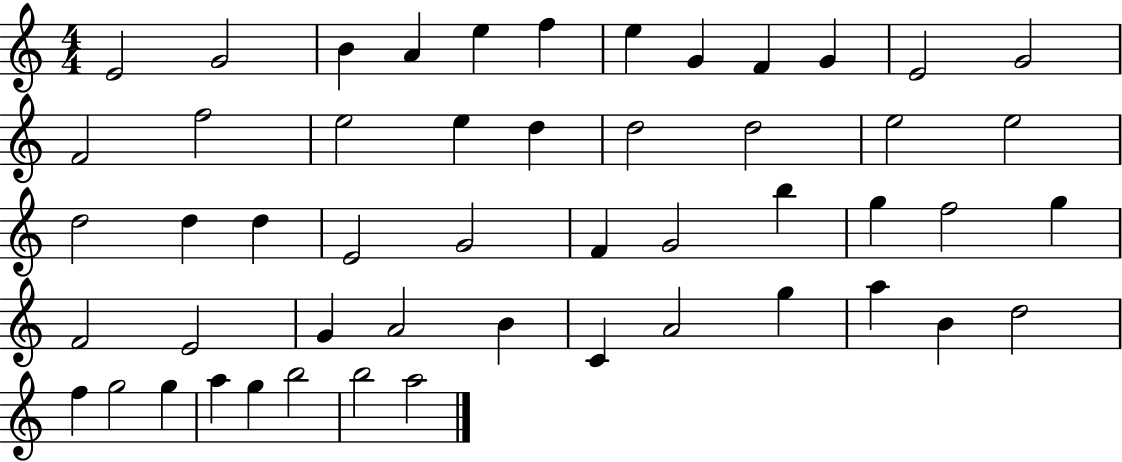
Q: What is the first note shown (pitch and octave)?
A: E4